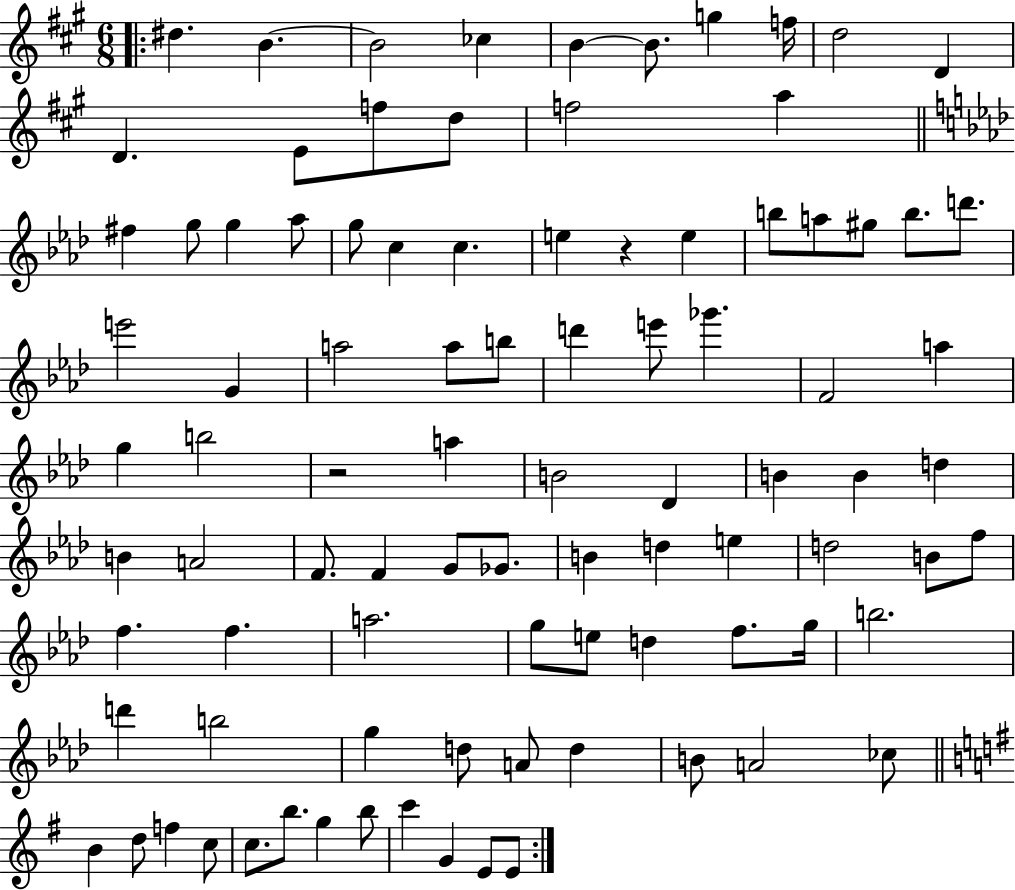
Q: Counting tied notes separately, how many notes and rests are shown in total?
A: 92